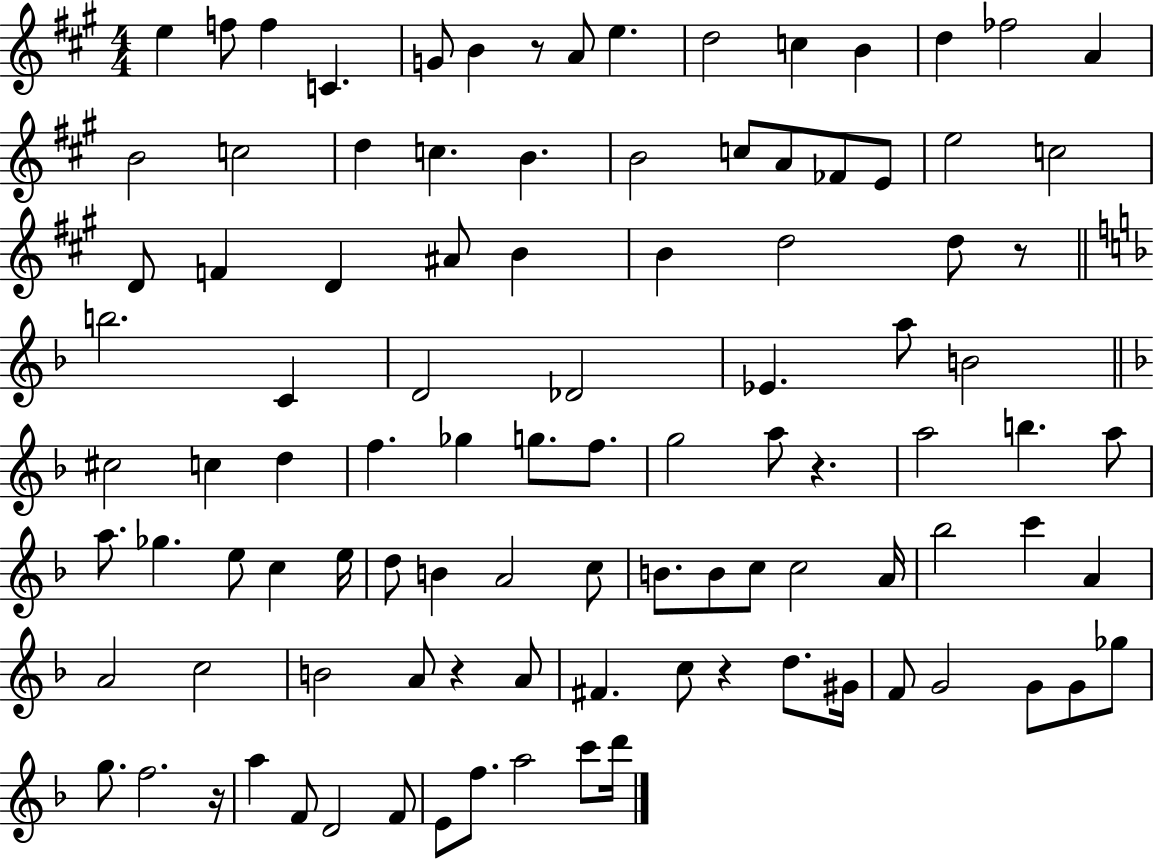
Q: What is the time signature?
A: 4/4